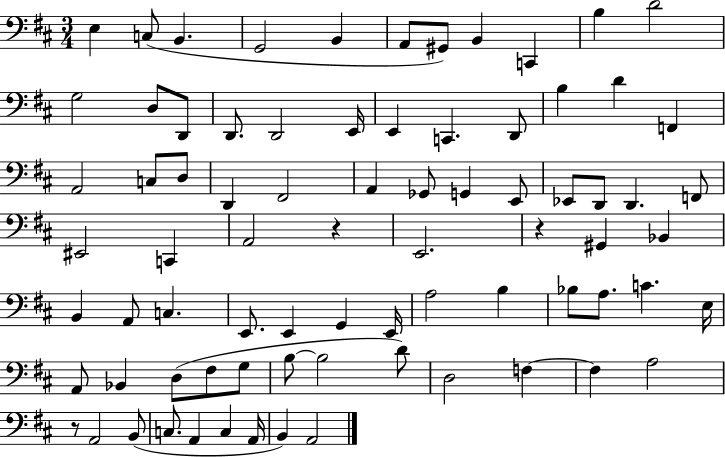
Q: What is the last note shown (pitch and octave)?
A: A2